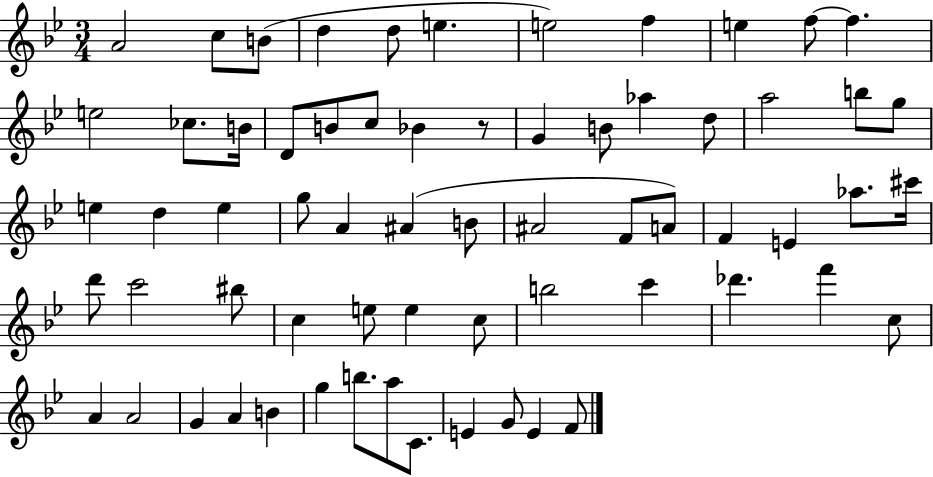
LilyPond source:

{
  \clef treble
  \numericTimeSignature
  \time 3/4
  \key bes \major
  a'2 c''8 b'8( | d''4 d''8 e''4. | e''2) f''4 | e''4 f''8~ f''4. | \break e''2 ces''8. b'16 | d'8 b'8 c''8 bes'4 r8 | g'4 b'8 aes''4 d''8 | a''2 b''8 g''8 | \break e''4 d''4 e''4 | g''8 a'4 ais'4( b'8 | ais'2 f'8 a'8) | f'4 e'4 aes''8. cis'''16 | \break d'''8 c'''2 bis''8 | c''4 e''8 e''4 c''8 | b''2 c'''4 | des'''4. f'''4 c''8 | \break a'4 a'2 | g'4 a'4 b'4 | g''4 b''8. a''8 c'8. | e'4 g'8 e'4 f'8 | \break \bar "|."
}